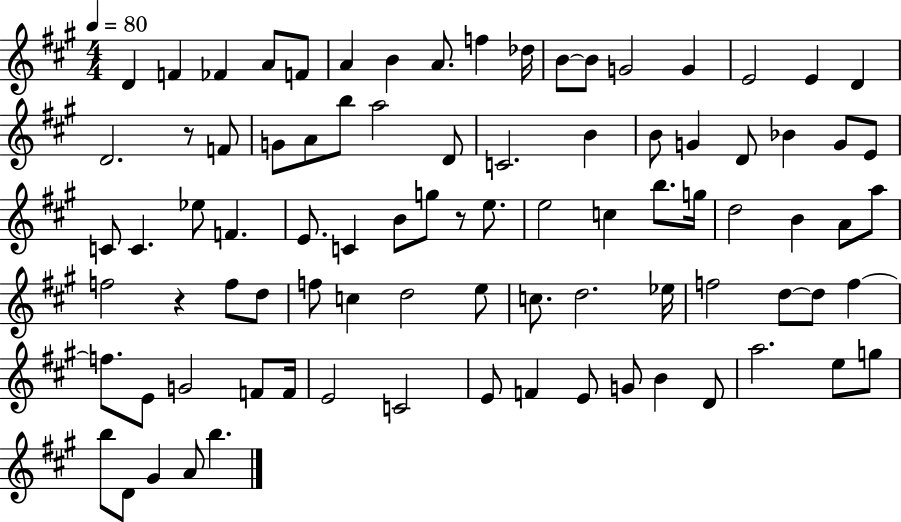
{
  \clef treble
  \numericTimeSignature
  \time 4/4
  \key a \major
  \tempo 4 = 80
  d'4 f'4 fes'4 a'8 f'8 | a'4 b'4 a'8. f''4 des''16 | b'8~ b'8 g'2 g'4 | e'2 e'4 d'4 | \break d'2. r8 f'8 | g'8 a'8 b''8 a''2 d'8 | c'2. b'4 | b'8 g'4 d'8 bes'4 g'8 e'8 | \break c'8 c'4. ees''8 f'4. | e'8. c'4 b'8 g''8 r8 e''8. | e''2 c''4 b''8. g''16 | d''2 b'4 a'8 a''8 | \break f''2 r4 f''8 d''8 | f''8 c''4 d''2 e''8 | c''8. d''2. ees''16 | f''2 d''8~ d''8 f''4~ | \break f''8. e'8 g'2 f'8 f'16 | e'2 c'2 | e'8 f'4 e'8 g'8 b'4 d'8 | a''2. e''8 g''8 | \break b''8 d'8 gis'4 a'8 b''4. | \bar "|."
}